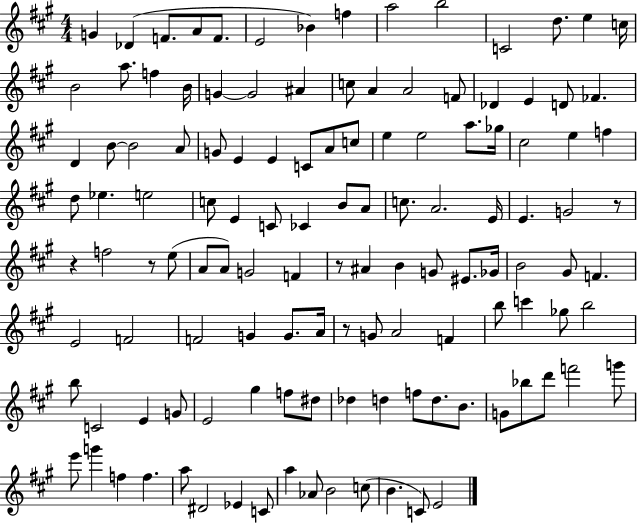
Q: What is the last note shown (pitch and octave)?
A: E4